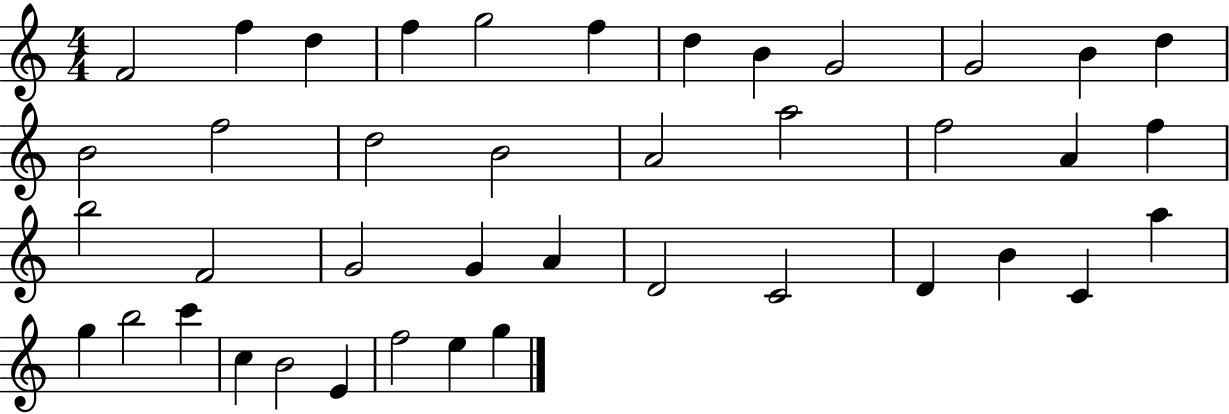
F4/h F5/q D5/q F5/q G5/h F5/q D5/q B4/q G4/h G4/h B4/q D5/q B4/h F5/h D5/h B4/h A4/h A5/h F5/h A4/q F5/q B5/h F4/h G4/h G4/q A4/q D4/h C4/h D4/q B4/q C4/q A5/q G5/q B5/h C6/q C5/q B4/h E4/q F5/h E5/q G5/q